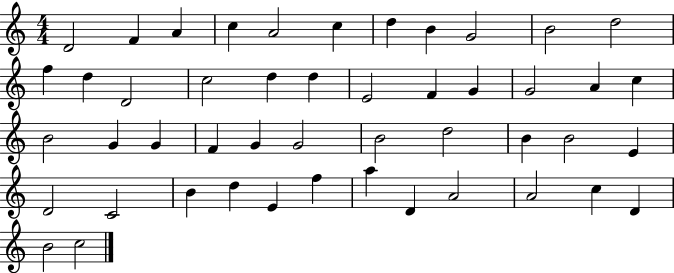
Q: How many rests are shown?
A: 0